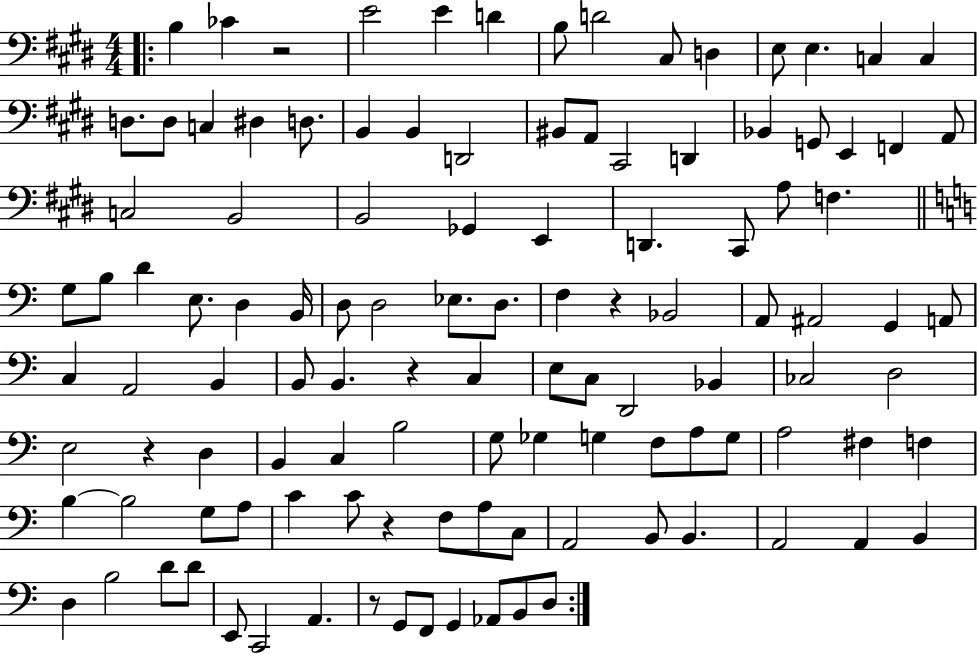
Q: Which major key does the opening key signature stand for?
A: E major